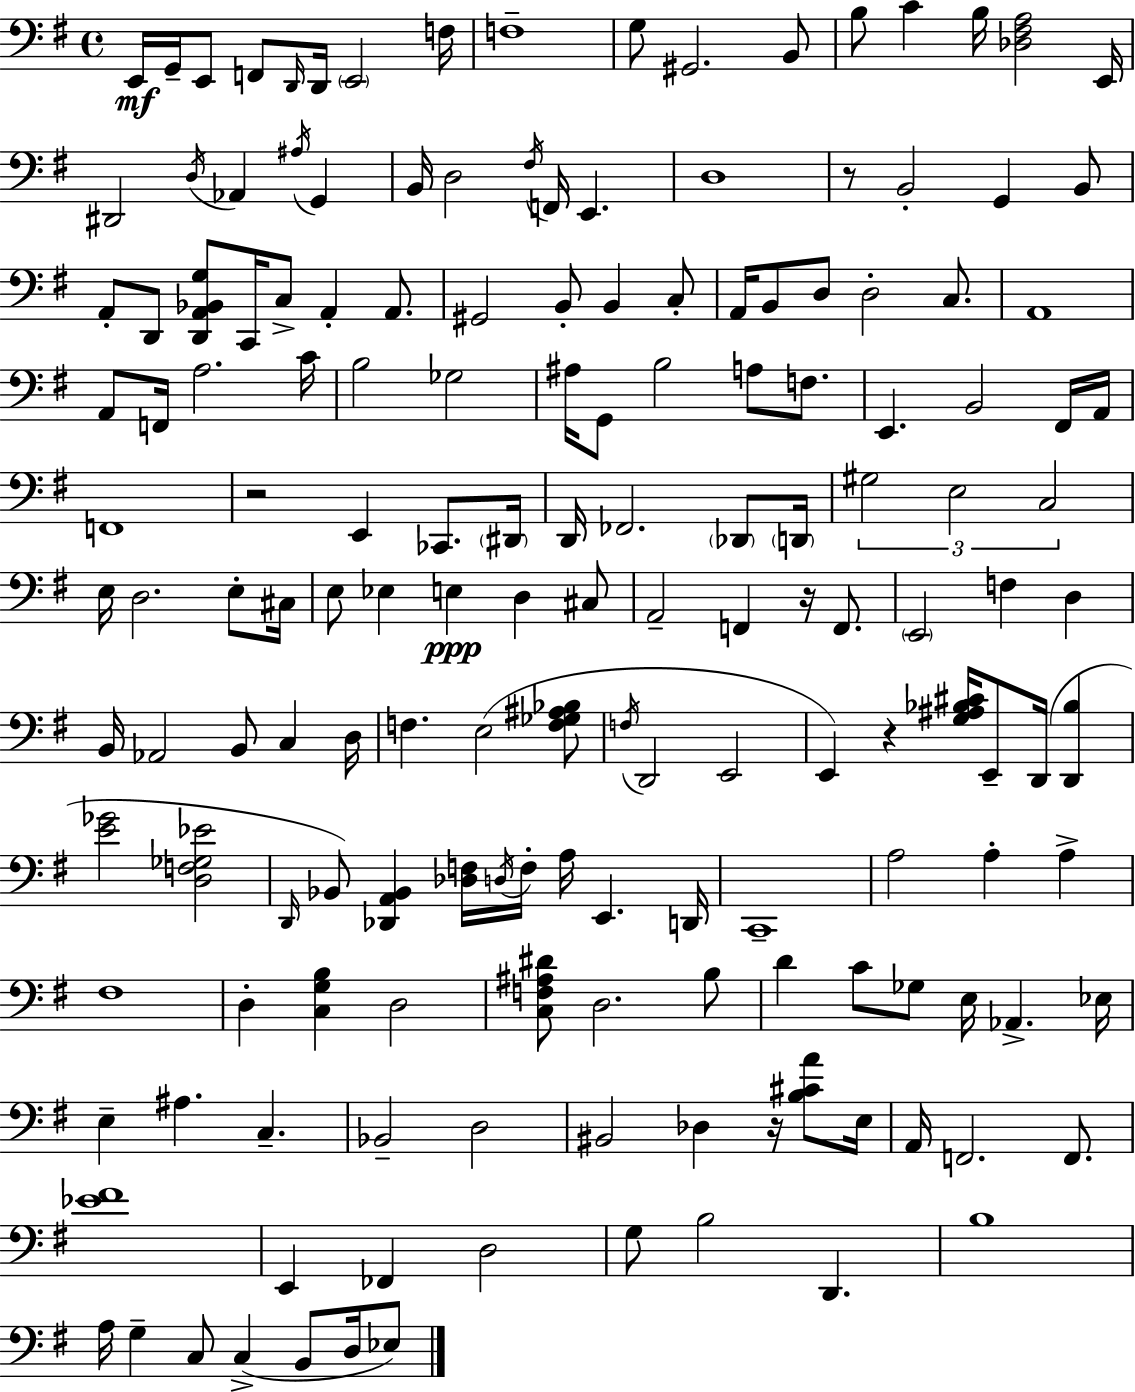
{
  \clef bass
  \time 4/4
  \defaultTimeSignature
  \key e \minor
  e,16\mf g,16-- e,8 f,8 \grace { d,16 } d,16 \parenthesize e,2 f16 | f1-- | g8 gis,2. b,8 | b8 c'4 b16 <des fis a>2 e,16 | \break dis,2 \acciaccatura { d16 } aes,4 \acciaccatura { ais16 } g,4 | b,16 d2 \acciaccatura { fis16 } f,16 e,4. | d1 | r8 b,2-. g,4 b,8 | \break a,8-. d,8 <d, a, bes, g>8 c,16 c8-> a,4-. a,8. | gis,2 b,8-. b,4 c8-. | a,16 b,8 d8 d2-. c8. | a,1 | \break a,8 f,16 a2. c'16 | b2 ges2 | ais16 g,8 b2 a8 f8. | e,4. b,2 fis,16 a,16 | \break f,1 | r2 e,4 ces,8. \parenthesize dis,16 | d,16 fes,2. \parenthesize des,8 \parenthesize d,16 | \tuplet 3/2 { gis2 e2 c2 } | \break e16 d2. e8-. cis16 | e8 ees4 e4\ppp d4 cis8 | a,2-- f,4 r16 f,8. | \parenthesize e,2 f4 d4 | \break b,16 aes,2 b,8 c4 d16 | f4. e2( <f ges ais bes>8 | \acciaccatura { f16 } d,2 e,2 | e,4) r4 <g ais bes cis'>16 e,8-- d,16( <d, bes>4 | \break <e' ges'>2 <d f ges ees'>2 | \grace { d,16 }) bes,8 <des, a, bes,>4 <des f>16 \acciaccatura { d16 } f16-. a16 e,4. d,16 | c,1-- | a2 a4-. a4-> | \break fis1 | d4-. <c g b>4 d2 | <c f ais dis'>8 d2. b8 | d'4 c'8 ges8 e16 aes,4.-> ees16 | \break e4-- ais4. c4.-- | bes,2-- d2 | bis,2 des4 r16 <b cis' a'>8 e16 | a,16 f,2. f,8. | \break <ees' fis'>1 | e,4 fes,4 d2 | g8 b2 d,4. | b1 | \break a16 g4-- c8 c4->( b,8 d16 ees8) | \bar "|."
}